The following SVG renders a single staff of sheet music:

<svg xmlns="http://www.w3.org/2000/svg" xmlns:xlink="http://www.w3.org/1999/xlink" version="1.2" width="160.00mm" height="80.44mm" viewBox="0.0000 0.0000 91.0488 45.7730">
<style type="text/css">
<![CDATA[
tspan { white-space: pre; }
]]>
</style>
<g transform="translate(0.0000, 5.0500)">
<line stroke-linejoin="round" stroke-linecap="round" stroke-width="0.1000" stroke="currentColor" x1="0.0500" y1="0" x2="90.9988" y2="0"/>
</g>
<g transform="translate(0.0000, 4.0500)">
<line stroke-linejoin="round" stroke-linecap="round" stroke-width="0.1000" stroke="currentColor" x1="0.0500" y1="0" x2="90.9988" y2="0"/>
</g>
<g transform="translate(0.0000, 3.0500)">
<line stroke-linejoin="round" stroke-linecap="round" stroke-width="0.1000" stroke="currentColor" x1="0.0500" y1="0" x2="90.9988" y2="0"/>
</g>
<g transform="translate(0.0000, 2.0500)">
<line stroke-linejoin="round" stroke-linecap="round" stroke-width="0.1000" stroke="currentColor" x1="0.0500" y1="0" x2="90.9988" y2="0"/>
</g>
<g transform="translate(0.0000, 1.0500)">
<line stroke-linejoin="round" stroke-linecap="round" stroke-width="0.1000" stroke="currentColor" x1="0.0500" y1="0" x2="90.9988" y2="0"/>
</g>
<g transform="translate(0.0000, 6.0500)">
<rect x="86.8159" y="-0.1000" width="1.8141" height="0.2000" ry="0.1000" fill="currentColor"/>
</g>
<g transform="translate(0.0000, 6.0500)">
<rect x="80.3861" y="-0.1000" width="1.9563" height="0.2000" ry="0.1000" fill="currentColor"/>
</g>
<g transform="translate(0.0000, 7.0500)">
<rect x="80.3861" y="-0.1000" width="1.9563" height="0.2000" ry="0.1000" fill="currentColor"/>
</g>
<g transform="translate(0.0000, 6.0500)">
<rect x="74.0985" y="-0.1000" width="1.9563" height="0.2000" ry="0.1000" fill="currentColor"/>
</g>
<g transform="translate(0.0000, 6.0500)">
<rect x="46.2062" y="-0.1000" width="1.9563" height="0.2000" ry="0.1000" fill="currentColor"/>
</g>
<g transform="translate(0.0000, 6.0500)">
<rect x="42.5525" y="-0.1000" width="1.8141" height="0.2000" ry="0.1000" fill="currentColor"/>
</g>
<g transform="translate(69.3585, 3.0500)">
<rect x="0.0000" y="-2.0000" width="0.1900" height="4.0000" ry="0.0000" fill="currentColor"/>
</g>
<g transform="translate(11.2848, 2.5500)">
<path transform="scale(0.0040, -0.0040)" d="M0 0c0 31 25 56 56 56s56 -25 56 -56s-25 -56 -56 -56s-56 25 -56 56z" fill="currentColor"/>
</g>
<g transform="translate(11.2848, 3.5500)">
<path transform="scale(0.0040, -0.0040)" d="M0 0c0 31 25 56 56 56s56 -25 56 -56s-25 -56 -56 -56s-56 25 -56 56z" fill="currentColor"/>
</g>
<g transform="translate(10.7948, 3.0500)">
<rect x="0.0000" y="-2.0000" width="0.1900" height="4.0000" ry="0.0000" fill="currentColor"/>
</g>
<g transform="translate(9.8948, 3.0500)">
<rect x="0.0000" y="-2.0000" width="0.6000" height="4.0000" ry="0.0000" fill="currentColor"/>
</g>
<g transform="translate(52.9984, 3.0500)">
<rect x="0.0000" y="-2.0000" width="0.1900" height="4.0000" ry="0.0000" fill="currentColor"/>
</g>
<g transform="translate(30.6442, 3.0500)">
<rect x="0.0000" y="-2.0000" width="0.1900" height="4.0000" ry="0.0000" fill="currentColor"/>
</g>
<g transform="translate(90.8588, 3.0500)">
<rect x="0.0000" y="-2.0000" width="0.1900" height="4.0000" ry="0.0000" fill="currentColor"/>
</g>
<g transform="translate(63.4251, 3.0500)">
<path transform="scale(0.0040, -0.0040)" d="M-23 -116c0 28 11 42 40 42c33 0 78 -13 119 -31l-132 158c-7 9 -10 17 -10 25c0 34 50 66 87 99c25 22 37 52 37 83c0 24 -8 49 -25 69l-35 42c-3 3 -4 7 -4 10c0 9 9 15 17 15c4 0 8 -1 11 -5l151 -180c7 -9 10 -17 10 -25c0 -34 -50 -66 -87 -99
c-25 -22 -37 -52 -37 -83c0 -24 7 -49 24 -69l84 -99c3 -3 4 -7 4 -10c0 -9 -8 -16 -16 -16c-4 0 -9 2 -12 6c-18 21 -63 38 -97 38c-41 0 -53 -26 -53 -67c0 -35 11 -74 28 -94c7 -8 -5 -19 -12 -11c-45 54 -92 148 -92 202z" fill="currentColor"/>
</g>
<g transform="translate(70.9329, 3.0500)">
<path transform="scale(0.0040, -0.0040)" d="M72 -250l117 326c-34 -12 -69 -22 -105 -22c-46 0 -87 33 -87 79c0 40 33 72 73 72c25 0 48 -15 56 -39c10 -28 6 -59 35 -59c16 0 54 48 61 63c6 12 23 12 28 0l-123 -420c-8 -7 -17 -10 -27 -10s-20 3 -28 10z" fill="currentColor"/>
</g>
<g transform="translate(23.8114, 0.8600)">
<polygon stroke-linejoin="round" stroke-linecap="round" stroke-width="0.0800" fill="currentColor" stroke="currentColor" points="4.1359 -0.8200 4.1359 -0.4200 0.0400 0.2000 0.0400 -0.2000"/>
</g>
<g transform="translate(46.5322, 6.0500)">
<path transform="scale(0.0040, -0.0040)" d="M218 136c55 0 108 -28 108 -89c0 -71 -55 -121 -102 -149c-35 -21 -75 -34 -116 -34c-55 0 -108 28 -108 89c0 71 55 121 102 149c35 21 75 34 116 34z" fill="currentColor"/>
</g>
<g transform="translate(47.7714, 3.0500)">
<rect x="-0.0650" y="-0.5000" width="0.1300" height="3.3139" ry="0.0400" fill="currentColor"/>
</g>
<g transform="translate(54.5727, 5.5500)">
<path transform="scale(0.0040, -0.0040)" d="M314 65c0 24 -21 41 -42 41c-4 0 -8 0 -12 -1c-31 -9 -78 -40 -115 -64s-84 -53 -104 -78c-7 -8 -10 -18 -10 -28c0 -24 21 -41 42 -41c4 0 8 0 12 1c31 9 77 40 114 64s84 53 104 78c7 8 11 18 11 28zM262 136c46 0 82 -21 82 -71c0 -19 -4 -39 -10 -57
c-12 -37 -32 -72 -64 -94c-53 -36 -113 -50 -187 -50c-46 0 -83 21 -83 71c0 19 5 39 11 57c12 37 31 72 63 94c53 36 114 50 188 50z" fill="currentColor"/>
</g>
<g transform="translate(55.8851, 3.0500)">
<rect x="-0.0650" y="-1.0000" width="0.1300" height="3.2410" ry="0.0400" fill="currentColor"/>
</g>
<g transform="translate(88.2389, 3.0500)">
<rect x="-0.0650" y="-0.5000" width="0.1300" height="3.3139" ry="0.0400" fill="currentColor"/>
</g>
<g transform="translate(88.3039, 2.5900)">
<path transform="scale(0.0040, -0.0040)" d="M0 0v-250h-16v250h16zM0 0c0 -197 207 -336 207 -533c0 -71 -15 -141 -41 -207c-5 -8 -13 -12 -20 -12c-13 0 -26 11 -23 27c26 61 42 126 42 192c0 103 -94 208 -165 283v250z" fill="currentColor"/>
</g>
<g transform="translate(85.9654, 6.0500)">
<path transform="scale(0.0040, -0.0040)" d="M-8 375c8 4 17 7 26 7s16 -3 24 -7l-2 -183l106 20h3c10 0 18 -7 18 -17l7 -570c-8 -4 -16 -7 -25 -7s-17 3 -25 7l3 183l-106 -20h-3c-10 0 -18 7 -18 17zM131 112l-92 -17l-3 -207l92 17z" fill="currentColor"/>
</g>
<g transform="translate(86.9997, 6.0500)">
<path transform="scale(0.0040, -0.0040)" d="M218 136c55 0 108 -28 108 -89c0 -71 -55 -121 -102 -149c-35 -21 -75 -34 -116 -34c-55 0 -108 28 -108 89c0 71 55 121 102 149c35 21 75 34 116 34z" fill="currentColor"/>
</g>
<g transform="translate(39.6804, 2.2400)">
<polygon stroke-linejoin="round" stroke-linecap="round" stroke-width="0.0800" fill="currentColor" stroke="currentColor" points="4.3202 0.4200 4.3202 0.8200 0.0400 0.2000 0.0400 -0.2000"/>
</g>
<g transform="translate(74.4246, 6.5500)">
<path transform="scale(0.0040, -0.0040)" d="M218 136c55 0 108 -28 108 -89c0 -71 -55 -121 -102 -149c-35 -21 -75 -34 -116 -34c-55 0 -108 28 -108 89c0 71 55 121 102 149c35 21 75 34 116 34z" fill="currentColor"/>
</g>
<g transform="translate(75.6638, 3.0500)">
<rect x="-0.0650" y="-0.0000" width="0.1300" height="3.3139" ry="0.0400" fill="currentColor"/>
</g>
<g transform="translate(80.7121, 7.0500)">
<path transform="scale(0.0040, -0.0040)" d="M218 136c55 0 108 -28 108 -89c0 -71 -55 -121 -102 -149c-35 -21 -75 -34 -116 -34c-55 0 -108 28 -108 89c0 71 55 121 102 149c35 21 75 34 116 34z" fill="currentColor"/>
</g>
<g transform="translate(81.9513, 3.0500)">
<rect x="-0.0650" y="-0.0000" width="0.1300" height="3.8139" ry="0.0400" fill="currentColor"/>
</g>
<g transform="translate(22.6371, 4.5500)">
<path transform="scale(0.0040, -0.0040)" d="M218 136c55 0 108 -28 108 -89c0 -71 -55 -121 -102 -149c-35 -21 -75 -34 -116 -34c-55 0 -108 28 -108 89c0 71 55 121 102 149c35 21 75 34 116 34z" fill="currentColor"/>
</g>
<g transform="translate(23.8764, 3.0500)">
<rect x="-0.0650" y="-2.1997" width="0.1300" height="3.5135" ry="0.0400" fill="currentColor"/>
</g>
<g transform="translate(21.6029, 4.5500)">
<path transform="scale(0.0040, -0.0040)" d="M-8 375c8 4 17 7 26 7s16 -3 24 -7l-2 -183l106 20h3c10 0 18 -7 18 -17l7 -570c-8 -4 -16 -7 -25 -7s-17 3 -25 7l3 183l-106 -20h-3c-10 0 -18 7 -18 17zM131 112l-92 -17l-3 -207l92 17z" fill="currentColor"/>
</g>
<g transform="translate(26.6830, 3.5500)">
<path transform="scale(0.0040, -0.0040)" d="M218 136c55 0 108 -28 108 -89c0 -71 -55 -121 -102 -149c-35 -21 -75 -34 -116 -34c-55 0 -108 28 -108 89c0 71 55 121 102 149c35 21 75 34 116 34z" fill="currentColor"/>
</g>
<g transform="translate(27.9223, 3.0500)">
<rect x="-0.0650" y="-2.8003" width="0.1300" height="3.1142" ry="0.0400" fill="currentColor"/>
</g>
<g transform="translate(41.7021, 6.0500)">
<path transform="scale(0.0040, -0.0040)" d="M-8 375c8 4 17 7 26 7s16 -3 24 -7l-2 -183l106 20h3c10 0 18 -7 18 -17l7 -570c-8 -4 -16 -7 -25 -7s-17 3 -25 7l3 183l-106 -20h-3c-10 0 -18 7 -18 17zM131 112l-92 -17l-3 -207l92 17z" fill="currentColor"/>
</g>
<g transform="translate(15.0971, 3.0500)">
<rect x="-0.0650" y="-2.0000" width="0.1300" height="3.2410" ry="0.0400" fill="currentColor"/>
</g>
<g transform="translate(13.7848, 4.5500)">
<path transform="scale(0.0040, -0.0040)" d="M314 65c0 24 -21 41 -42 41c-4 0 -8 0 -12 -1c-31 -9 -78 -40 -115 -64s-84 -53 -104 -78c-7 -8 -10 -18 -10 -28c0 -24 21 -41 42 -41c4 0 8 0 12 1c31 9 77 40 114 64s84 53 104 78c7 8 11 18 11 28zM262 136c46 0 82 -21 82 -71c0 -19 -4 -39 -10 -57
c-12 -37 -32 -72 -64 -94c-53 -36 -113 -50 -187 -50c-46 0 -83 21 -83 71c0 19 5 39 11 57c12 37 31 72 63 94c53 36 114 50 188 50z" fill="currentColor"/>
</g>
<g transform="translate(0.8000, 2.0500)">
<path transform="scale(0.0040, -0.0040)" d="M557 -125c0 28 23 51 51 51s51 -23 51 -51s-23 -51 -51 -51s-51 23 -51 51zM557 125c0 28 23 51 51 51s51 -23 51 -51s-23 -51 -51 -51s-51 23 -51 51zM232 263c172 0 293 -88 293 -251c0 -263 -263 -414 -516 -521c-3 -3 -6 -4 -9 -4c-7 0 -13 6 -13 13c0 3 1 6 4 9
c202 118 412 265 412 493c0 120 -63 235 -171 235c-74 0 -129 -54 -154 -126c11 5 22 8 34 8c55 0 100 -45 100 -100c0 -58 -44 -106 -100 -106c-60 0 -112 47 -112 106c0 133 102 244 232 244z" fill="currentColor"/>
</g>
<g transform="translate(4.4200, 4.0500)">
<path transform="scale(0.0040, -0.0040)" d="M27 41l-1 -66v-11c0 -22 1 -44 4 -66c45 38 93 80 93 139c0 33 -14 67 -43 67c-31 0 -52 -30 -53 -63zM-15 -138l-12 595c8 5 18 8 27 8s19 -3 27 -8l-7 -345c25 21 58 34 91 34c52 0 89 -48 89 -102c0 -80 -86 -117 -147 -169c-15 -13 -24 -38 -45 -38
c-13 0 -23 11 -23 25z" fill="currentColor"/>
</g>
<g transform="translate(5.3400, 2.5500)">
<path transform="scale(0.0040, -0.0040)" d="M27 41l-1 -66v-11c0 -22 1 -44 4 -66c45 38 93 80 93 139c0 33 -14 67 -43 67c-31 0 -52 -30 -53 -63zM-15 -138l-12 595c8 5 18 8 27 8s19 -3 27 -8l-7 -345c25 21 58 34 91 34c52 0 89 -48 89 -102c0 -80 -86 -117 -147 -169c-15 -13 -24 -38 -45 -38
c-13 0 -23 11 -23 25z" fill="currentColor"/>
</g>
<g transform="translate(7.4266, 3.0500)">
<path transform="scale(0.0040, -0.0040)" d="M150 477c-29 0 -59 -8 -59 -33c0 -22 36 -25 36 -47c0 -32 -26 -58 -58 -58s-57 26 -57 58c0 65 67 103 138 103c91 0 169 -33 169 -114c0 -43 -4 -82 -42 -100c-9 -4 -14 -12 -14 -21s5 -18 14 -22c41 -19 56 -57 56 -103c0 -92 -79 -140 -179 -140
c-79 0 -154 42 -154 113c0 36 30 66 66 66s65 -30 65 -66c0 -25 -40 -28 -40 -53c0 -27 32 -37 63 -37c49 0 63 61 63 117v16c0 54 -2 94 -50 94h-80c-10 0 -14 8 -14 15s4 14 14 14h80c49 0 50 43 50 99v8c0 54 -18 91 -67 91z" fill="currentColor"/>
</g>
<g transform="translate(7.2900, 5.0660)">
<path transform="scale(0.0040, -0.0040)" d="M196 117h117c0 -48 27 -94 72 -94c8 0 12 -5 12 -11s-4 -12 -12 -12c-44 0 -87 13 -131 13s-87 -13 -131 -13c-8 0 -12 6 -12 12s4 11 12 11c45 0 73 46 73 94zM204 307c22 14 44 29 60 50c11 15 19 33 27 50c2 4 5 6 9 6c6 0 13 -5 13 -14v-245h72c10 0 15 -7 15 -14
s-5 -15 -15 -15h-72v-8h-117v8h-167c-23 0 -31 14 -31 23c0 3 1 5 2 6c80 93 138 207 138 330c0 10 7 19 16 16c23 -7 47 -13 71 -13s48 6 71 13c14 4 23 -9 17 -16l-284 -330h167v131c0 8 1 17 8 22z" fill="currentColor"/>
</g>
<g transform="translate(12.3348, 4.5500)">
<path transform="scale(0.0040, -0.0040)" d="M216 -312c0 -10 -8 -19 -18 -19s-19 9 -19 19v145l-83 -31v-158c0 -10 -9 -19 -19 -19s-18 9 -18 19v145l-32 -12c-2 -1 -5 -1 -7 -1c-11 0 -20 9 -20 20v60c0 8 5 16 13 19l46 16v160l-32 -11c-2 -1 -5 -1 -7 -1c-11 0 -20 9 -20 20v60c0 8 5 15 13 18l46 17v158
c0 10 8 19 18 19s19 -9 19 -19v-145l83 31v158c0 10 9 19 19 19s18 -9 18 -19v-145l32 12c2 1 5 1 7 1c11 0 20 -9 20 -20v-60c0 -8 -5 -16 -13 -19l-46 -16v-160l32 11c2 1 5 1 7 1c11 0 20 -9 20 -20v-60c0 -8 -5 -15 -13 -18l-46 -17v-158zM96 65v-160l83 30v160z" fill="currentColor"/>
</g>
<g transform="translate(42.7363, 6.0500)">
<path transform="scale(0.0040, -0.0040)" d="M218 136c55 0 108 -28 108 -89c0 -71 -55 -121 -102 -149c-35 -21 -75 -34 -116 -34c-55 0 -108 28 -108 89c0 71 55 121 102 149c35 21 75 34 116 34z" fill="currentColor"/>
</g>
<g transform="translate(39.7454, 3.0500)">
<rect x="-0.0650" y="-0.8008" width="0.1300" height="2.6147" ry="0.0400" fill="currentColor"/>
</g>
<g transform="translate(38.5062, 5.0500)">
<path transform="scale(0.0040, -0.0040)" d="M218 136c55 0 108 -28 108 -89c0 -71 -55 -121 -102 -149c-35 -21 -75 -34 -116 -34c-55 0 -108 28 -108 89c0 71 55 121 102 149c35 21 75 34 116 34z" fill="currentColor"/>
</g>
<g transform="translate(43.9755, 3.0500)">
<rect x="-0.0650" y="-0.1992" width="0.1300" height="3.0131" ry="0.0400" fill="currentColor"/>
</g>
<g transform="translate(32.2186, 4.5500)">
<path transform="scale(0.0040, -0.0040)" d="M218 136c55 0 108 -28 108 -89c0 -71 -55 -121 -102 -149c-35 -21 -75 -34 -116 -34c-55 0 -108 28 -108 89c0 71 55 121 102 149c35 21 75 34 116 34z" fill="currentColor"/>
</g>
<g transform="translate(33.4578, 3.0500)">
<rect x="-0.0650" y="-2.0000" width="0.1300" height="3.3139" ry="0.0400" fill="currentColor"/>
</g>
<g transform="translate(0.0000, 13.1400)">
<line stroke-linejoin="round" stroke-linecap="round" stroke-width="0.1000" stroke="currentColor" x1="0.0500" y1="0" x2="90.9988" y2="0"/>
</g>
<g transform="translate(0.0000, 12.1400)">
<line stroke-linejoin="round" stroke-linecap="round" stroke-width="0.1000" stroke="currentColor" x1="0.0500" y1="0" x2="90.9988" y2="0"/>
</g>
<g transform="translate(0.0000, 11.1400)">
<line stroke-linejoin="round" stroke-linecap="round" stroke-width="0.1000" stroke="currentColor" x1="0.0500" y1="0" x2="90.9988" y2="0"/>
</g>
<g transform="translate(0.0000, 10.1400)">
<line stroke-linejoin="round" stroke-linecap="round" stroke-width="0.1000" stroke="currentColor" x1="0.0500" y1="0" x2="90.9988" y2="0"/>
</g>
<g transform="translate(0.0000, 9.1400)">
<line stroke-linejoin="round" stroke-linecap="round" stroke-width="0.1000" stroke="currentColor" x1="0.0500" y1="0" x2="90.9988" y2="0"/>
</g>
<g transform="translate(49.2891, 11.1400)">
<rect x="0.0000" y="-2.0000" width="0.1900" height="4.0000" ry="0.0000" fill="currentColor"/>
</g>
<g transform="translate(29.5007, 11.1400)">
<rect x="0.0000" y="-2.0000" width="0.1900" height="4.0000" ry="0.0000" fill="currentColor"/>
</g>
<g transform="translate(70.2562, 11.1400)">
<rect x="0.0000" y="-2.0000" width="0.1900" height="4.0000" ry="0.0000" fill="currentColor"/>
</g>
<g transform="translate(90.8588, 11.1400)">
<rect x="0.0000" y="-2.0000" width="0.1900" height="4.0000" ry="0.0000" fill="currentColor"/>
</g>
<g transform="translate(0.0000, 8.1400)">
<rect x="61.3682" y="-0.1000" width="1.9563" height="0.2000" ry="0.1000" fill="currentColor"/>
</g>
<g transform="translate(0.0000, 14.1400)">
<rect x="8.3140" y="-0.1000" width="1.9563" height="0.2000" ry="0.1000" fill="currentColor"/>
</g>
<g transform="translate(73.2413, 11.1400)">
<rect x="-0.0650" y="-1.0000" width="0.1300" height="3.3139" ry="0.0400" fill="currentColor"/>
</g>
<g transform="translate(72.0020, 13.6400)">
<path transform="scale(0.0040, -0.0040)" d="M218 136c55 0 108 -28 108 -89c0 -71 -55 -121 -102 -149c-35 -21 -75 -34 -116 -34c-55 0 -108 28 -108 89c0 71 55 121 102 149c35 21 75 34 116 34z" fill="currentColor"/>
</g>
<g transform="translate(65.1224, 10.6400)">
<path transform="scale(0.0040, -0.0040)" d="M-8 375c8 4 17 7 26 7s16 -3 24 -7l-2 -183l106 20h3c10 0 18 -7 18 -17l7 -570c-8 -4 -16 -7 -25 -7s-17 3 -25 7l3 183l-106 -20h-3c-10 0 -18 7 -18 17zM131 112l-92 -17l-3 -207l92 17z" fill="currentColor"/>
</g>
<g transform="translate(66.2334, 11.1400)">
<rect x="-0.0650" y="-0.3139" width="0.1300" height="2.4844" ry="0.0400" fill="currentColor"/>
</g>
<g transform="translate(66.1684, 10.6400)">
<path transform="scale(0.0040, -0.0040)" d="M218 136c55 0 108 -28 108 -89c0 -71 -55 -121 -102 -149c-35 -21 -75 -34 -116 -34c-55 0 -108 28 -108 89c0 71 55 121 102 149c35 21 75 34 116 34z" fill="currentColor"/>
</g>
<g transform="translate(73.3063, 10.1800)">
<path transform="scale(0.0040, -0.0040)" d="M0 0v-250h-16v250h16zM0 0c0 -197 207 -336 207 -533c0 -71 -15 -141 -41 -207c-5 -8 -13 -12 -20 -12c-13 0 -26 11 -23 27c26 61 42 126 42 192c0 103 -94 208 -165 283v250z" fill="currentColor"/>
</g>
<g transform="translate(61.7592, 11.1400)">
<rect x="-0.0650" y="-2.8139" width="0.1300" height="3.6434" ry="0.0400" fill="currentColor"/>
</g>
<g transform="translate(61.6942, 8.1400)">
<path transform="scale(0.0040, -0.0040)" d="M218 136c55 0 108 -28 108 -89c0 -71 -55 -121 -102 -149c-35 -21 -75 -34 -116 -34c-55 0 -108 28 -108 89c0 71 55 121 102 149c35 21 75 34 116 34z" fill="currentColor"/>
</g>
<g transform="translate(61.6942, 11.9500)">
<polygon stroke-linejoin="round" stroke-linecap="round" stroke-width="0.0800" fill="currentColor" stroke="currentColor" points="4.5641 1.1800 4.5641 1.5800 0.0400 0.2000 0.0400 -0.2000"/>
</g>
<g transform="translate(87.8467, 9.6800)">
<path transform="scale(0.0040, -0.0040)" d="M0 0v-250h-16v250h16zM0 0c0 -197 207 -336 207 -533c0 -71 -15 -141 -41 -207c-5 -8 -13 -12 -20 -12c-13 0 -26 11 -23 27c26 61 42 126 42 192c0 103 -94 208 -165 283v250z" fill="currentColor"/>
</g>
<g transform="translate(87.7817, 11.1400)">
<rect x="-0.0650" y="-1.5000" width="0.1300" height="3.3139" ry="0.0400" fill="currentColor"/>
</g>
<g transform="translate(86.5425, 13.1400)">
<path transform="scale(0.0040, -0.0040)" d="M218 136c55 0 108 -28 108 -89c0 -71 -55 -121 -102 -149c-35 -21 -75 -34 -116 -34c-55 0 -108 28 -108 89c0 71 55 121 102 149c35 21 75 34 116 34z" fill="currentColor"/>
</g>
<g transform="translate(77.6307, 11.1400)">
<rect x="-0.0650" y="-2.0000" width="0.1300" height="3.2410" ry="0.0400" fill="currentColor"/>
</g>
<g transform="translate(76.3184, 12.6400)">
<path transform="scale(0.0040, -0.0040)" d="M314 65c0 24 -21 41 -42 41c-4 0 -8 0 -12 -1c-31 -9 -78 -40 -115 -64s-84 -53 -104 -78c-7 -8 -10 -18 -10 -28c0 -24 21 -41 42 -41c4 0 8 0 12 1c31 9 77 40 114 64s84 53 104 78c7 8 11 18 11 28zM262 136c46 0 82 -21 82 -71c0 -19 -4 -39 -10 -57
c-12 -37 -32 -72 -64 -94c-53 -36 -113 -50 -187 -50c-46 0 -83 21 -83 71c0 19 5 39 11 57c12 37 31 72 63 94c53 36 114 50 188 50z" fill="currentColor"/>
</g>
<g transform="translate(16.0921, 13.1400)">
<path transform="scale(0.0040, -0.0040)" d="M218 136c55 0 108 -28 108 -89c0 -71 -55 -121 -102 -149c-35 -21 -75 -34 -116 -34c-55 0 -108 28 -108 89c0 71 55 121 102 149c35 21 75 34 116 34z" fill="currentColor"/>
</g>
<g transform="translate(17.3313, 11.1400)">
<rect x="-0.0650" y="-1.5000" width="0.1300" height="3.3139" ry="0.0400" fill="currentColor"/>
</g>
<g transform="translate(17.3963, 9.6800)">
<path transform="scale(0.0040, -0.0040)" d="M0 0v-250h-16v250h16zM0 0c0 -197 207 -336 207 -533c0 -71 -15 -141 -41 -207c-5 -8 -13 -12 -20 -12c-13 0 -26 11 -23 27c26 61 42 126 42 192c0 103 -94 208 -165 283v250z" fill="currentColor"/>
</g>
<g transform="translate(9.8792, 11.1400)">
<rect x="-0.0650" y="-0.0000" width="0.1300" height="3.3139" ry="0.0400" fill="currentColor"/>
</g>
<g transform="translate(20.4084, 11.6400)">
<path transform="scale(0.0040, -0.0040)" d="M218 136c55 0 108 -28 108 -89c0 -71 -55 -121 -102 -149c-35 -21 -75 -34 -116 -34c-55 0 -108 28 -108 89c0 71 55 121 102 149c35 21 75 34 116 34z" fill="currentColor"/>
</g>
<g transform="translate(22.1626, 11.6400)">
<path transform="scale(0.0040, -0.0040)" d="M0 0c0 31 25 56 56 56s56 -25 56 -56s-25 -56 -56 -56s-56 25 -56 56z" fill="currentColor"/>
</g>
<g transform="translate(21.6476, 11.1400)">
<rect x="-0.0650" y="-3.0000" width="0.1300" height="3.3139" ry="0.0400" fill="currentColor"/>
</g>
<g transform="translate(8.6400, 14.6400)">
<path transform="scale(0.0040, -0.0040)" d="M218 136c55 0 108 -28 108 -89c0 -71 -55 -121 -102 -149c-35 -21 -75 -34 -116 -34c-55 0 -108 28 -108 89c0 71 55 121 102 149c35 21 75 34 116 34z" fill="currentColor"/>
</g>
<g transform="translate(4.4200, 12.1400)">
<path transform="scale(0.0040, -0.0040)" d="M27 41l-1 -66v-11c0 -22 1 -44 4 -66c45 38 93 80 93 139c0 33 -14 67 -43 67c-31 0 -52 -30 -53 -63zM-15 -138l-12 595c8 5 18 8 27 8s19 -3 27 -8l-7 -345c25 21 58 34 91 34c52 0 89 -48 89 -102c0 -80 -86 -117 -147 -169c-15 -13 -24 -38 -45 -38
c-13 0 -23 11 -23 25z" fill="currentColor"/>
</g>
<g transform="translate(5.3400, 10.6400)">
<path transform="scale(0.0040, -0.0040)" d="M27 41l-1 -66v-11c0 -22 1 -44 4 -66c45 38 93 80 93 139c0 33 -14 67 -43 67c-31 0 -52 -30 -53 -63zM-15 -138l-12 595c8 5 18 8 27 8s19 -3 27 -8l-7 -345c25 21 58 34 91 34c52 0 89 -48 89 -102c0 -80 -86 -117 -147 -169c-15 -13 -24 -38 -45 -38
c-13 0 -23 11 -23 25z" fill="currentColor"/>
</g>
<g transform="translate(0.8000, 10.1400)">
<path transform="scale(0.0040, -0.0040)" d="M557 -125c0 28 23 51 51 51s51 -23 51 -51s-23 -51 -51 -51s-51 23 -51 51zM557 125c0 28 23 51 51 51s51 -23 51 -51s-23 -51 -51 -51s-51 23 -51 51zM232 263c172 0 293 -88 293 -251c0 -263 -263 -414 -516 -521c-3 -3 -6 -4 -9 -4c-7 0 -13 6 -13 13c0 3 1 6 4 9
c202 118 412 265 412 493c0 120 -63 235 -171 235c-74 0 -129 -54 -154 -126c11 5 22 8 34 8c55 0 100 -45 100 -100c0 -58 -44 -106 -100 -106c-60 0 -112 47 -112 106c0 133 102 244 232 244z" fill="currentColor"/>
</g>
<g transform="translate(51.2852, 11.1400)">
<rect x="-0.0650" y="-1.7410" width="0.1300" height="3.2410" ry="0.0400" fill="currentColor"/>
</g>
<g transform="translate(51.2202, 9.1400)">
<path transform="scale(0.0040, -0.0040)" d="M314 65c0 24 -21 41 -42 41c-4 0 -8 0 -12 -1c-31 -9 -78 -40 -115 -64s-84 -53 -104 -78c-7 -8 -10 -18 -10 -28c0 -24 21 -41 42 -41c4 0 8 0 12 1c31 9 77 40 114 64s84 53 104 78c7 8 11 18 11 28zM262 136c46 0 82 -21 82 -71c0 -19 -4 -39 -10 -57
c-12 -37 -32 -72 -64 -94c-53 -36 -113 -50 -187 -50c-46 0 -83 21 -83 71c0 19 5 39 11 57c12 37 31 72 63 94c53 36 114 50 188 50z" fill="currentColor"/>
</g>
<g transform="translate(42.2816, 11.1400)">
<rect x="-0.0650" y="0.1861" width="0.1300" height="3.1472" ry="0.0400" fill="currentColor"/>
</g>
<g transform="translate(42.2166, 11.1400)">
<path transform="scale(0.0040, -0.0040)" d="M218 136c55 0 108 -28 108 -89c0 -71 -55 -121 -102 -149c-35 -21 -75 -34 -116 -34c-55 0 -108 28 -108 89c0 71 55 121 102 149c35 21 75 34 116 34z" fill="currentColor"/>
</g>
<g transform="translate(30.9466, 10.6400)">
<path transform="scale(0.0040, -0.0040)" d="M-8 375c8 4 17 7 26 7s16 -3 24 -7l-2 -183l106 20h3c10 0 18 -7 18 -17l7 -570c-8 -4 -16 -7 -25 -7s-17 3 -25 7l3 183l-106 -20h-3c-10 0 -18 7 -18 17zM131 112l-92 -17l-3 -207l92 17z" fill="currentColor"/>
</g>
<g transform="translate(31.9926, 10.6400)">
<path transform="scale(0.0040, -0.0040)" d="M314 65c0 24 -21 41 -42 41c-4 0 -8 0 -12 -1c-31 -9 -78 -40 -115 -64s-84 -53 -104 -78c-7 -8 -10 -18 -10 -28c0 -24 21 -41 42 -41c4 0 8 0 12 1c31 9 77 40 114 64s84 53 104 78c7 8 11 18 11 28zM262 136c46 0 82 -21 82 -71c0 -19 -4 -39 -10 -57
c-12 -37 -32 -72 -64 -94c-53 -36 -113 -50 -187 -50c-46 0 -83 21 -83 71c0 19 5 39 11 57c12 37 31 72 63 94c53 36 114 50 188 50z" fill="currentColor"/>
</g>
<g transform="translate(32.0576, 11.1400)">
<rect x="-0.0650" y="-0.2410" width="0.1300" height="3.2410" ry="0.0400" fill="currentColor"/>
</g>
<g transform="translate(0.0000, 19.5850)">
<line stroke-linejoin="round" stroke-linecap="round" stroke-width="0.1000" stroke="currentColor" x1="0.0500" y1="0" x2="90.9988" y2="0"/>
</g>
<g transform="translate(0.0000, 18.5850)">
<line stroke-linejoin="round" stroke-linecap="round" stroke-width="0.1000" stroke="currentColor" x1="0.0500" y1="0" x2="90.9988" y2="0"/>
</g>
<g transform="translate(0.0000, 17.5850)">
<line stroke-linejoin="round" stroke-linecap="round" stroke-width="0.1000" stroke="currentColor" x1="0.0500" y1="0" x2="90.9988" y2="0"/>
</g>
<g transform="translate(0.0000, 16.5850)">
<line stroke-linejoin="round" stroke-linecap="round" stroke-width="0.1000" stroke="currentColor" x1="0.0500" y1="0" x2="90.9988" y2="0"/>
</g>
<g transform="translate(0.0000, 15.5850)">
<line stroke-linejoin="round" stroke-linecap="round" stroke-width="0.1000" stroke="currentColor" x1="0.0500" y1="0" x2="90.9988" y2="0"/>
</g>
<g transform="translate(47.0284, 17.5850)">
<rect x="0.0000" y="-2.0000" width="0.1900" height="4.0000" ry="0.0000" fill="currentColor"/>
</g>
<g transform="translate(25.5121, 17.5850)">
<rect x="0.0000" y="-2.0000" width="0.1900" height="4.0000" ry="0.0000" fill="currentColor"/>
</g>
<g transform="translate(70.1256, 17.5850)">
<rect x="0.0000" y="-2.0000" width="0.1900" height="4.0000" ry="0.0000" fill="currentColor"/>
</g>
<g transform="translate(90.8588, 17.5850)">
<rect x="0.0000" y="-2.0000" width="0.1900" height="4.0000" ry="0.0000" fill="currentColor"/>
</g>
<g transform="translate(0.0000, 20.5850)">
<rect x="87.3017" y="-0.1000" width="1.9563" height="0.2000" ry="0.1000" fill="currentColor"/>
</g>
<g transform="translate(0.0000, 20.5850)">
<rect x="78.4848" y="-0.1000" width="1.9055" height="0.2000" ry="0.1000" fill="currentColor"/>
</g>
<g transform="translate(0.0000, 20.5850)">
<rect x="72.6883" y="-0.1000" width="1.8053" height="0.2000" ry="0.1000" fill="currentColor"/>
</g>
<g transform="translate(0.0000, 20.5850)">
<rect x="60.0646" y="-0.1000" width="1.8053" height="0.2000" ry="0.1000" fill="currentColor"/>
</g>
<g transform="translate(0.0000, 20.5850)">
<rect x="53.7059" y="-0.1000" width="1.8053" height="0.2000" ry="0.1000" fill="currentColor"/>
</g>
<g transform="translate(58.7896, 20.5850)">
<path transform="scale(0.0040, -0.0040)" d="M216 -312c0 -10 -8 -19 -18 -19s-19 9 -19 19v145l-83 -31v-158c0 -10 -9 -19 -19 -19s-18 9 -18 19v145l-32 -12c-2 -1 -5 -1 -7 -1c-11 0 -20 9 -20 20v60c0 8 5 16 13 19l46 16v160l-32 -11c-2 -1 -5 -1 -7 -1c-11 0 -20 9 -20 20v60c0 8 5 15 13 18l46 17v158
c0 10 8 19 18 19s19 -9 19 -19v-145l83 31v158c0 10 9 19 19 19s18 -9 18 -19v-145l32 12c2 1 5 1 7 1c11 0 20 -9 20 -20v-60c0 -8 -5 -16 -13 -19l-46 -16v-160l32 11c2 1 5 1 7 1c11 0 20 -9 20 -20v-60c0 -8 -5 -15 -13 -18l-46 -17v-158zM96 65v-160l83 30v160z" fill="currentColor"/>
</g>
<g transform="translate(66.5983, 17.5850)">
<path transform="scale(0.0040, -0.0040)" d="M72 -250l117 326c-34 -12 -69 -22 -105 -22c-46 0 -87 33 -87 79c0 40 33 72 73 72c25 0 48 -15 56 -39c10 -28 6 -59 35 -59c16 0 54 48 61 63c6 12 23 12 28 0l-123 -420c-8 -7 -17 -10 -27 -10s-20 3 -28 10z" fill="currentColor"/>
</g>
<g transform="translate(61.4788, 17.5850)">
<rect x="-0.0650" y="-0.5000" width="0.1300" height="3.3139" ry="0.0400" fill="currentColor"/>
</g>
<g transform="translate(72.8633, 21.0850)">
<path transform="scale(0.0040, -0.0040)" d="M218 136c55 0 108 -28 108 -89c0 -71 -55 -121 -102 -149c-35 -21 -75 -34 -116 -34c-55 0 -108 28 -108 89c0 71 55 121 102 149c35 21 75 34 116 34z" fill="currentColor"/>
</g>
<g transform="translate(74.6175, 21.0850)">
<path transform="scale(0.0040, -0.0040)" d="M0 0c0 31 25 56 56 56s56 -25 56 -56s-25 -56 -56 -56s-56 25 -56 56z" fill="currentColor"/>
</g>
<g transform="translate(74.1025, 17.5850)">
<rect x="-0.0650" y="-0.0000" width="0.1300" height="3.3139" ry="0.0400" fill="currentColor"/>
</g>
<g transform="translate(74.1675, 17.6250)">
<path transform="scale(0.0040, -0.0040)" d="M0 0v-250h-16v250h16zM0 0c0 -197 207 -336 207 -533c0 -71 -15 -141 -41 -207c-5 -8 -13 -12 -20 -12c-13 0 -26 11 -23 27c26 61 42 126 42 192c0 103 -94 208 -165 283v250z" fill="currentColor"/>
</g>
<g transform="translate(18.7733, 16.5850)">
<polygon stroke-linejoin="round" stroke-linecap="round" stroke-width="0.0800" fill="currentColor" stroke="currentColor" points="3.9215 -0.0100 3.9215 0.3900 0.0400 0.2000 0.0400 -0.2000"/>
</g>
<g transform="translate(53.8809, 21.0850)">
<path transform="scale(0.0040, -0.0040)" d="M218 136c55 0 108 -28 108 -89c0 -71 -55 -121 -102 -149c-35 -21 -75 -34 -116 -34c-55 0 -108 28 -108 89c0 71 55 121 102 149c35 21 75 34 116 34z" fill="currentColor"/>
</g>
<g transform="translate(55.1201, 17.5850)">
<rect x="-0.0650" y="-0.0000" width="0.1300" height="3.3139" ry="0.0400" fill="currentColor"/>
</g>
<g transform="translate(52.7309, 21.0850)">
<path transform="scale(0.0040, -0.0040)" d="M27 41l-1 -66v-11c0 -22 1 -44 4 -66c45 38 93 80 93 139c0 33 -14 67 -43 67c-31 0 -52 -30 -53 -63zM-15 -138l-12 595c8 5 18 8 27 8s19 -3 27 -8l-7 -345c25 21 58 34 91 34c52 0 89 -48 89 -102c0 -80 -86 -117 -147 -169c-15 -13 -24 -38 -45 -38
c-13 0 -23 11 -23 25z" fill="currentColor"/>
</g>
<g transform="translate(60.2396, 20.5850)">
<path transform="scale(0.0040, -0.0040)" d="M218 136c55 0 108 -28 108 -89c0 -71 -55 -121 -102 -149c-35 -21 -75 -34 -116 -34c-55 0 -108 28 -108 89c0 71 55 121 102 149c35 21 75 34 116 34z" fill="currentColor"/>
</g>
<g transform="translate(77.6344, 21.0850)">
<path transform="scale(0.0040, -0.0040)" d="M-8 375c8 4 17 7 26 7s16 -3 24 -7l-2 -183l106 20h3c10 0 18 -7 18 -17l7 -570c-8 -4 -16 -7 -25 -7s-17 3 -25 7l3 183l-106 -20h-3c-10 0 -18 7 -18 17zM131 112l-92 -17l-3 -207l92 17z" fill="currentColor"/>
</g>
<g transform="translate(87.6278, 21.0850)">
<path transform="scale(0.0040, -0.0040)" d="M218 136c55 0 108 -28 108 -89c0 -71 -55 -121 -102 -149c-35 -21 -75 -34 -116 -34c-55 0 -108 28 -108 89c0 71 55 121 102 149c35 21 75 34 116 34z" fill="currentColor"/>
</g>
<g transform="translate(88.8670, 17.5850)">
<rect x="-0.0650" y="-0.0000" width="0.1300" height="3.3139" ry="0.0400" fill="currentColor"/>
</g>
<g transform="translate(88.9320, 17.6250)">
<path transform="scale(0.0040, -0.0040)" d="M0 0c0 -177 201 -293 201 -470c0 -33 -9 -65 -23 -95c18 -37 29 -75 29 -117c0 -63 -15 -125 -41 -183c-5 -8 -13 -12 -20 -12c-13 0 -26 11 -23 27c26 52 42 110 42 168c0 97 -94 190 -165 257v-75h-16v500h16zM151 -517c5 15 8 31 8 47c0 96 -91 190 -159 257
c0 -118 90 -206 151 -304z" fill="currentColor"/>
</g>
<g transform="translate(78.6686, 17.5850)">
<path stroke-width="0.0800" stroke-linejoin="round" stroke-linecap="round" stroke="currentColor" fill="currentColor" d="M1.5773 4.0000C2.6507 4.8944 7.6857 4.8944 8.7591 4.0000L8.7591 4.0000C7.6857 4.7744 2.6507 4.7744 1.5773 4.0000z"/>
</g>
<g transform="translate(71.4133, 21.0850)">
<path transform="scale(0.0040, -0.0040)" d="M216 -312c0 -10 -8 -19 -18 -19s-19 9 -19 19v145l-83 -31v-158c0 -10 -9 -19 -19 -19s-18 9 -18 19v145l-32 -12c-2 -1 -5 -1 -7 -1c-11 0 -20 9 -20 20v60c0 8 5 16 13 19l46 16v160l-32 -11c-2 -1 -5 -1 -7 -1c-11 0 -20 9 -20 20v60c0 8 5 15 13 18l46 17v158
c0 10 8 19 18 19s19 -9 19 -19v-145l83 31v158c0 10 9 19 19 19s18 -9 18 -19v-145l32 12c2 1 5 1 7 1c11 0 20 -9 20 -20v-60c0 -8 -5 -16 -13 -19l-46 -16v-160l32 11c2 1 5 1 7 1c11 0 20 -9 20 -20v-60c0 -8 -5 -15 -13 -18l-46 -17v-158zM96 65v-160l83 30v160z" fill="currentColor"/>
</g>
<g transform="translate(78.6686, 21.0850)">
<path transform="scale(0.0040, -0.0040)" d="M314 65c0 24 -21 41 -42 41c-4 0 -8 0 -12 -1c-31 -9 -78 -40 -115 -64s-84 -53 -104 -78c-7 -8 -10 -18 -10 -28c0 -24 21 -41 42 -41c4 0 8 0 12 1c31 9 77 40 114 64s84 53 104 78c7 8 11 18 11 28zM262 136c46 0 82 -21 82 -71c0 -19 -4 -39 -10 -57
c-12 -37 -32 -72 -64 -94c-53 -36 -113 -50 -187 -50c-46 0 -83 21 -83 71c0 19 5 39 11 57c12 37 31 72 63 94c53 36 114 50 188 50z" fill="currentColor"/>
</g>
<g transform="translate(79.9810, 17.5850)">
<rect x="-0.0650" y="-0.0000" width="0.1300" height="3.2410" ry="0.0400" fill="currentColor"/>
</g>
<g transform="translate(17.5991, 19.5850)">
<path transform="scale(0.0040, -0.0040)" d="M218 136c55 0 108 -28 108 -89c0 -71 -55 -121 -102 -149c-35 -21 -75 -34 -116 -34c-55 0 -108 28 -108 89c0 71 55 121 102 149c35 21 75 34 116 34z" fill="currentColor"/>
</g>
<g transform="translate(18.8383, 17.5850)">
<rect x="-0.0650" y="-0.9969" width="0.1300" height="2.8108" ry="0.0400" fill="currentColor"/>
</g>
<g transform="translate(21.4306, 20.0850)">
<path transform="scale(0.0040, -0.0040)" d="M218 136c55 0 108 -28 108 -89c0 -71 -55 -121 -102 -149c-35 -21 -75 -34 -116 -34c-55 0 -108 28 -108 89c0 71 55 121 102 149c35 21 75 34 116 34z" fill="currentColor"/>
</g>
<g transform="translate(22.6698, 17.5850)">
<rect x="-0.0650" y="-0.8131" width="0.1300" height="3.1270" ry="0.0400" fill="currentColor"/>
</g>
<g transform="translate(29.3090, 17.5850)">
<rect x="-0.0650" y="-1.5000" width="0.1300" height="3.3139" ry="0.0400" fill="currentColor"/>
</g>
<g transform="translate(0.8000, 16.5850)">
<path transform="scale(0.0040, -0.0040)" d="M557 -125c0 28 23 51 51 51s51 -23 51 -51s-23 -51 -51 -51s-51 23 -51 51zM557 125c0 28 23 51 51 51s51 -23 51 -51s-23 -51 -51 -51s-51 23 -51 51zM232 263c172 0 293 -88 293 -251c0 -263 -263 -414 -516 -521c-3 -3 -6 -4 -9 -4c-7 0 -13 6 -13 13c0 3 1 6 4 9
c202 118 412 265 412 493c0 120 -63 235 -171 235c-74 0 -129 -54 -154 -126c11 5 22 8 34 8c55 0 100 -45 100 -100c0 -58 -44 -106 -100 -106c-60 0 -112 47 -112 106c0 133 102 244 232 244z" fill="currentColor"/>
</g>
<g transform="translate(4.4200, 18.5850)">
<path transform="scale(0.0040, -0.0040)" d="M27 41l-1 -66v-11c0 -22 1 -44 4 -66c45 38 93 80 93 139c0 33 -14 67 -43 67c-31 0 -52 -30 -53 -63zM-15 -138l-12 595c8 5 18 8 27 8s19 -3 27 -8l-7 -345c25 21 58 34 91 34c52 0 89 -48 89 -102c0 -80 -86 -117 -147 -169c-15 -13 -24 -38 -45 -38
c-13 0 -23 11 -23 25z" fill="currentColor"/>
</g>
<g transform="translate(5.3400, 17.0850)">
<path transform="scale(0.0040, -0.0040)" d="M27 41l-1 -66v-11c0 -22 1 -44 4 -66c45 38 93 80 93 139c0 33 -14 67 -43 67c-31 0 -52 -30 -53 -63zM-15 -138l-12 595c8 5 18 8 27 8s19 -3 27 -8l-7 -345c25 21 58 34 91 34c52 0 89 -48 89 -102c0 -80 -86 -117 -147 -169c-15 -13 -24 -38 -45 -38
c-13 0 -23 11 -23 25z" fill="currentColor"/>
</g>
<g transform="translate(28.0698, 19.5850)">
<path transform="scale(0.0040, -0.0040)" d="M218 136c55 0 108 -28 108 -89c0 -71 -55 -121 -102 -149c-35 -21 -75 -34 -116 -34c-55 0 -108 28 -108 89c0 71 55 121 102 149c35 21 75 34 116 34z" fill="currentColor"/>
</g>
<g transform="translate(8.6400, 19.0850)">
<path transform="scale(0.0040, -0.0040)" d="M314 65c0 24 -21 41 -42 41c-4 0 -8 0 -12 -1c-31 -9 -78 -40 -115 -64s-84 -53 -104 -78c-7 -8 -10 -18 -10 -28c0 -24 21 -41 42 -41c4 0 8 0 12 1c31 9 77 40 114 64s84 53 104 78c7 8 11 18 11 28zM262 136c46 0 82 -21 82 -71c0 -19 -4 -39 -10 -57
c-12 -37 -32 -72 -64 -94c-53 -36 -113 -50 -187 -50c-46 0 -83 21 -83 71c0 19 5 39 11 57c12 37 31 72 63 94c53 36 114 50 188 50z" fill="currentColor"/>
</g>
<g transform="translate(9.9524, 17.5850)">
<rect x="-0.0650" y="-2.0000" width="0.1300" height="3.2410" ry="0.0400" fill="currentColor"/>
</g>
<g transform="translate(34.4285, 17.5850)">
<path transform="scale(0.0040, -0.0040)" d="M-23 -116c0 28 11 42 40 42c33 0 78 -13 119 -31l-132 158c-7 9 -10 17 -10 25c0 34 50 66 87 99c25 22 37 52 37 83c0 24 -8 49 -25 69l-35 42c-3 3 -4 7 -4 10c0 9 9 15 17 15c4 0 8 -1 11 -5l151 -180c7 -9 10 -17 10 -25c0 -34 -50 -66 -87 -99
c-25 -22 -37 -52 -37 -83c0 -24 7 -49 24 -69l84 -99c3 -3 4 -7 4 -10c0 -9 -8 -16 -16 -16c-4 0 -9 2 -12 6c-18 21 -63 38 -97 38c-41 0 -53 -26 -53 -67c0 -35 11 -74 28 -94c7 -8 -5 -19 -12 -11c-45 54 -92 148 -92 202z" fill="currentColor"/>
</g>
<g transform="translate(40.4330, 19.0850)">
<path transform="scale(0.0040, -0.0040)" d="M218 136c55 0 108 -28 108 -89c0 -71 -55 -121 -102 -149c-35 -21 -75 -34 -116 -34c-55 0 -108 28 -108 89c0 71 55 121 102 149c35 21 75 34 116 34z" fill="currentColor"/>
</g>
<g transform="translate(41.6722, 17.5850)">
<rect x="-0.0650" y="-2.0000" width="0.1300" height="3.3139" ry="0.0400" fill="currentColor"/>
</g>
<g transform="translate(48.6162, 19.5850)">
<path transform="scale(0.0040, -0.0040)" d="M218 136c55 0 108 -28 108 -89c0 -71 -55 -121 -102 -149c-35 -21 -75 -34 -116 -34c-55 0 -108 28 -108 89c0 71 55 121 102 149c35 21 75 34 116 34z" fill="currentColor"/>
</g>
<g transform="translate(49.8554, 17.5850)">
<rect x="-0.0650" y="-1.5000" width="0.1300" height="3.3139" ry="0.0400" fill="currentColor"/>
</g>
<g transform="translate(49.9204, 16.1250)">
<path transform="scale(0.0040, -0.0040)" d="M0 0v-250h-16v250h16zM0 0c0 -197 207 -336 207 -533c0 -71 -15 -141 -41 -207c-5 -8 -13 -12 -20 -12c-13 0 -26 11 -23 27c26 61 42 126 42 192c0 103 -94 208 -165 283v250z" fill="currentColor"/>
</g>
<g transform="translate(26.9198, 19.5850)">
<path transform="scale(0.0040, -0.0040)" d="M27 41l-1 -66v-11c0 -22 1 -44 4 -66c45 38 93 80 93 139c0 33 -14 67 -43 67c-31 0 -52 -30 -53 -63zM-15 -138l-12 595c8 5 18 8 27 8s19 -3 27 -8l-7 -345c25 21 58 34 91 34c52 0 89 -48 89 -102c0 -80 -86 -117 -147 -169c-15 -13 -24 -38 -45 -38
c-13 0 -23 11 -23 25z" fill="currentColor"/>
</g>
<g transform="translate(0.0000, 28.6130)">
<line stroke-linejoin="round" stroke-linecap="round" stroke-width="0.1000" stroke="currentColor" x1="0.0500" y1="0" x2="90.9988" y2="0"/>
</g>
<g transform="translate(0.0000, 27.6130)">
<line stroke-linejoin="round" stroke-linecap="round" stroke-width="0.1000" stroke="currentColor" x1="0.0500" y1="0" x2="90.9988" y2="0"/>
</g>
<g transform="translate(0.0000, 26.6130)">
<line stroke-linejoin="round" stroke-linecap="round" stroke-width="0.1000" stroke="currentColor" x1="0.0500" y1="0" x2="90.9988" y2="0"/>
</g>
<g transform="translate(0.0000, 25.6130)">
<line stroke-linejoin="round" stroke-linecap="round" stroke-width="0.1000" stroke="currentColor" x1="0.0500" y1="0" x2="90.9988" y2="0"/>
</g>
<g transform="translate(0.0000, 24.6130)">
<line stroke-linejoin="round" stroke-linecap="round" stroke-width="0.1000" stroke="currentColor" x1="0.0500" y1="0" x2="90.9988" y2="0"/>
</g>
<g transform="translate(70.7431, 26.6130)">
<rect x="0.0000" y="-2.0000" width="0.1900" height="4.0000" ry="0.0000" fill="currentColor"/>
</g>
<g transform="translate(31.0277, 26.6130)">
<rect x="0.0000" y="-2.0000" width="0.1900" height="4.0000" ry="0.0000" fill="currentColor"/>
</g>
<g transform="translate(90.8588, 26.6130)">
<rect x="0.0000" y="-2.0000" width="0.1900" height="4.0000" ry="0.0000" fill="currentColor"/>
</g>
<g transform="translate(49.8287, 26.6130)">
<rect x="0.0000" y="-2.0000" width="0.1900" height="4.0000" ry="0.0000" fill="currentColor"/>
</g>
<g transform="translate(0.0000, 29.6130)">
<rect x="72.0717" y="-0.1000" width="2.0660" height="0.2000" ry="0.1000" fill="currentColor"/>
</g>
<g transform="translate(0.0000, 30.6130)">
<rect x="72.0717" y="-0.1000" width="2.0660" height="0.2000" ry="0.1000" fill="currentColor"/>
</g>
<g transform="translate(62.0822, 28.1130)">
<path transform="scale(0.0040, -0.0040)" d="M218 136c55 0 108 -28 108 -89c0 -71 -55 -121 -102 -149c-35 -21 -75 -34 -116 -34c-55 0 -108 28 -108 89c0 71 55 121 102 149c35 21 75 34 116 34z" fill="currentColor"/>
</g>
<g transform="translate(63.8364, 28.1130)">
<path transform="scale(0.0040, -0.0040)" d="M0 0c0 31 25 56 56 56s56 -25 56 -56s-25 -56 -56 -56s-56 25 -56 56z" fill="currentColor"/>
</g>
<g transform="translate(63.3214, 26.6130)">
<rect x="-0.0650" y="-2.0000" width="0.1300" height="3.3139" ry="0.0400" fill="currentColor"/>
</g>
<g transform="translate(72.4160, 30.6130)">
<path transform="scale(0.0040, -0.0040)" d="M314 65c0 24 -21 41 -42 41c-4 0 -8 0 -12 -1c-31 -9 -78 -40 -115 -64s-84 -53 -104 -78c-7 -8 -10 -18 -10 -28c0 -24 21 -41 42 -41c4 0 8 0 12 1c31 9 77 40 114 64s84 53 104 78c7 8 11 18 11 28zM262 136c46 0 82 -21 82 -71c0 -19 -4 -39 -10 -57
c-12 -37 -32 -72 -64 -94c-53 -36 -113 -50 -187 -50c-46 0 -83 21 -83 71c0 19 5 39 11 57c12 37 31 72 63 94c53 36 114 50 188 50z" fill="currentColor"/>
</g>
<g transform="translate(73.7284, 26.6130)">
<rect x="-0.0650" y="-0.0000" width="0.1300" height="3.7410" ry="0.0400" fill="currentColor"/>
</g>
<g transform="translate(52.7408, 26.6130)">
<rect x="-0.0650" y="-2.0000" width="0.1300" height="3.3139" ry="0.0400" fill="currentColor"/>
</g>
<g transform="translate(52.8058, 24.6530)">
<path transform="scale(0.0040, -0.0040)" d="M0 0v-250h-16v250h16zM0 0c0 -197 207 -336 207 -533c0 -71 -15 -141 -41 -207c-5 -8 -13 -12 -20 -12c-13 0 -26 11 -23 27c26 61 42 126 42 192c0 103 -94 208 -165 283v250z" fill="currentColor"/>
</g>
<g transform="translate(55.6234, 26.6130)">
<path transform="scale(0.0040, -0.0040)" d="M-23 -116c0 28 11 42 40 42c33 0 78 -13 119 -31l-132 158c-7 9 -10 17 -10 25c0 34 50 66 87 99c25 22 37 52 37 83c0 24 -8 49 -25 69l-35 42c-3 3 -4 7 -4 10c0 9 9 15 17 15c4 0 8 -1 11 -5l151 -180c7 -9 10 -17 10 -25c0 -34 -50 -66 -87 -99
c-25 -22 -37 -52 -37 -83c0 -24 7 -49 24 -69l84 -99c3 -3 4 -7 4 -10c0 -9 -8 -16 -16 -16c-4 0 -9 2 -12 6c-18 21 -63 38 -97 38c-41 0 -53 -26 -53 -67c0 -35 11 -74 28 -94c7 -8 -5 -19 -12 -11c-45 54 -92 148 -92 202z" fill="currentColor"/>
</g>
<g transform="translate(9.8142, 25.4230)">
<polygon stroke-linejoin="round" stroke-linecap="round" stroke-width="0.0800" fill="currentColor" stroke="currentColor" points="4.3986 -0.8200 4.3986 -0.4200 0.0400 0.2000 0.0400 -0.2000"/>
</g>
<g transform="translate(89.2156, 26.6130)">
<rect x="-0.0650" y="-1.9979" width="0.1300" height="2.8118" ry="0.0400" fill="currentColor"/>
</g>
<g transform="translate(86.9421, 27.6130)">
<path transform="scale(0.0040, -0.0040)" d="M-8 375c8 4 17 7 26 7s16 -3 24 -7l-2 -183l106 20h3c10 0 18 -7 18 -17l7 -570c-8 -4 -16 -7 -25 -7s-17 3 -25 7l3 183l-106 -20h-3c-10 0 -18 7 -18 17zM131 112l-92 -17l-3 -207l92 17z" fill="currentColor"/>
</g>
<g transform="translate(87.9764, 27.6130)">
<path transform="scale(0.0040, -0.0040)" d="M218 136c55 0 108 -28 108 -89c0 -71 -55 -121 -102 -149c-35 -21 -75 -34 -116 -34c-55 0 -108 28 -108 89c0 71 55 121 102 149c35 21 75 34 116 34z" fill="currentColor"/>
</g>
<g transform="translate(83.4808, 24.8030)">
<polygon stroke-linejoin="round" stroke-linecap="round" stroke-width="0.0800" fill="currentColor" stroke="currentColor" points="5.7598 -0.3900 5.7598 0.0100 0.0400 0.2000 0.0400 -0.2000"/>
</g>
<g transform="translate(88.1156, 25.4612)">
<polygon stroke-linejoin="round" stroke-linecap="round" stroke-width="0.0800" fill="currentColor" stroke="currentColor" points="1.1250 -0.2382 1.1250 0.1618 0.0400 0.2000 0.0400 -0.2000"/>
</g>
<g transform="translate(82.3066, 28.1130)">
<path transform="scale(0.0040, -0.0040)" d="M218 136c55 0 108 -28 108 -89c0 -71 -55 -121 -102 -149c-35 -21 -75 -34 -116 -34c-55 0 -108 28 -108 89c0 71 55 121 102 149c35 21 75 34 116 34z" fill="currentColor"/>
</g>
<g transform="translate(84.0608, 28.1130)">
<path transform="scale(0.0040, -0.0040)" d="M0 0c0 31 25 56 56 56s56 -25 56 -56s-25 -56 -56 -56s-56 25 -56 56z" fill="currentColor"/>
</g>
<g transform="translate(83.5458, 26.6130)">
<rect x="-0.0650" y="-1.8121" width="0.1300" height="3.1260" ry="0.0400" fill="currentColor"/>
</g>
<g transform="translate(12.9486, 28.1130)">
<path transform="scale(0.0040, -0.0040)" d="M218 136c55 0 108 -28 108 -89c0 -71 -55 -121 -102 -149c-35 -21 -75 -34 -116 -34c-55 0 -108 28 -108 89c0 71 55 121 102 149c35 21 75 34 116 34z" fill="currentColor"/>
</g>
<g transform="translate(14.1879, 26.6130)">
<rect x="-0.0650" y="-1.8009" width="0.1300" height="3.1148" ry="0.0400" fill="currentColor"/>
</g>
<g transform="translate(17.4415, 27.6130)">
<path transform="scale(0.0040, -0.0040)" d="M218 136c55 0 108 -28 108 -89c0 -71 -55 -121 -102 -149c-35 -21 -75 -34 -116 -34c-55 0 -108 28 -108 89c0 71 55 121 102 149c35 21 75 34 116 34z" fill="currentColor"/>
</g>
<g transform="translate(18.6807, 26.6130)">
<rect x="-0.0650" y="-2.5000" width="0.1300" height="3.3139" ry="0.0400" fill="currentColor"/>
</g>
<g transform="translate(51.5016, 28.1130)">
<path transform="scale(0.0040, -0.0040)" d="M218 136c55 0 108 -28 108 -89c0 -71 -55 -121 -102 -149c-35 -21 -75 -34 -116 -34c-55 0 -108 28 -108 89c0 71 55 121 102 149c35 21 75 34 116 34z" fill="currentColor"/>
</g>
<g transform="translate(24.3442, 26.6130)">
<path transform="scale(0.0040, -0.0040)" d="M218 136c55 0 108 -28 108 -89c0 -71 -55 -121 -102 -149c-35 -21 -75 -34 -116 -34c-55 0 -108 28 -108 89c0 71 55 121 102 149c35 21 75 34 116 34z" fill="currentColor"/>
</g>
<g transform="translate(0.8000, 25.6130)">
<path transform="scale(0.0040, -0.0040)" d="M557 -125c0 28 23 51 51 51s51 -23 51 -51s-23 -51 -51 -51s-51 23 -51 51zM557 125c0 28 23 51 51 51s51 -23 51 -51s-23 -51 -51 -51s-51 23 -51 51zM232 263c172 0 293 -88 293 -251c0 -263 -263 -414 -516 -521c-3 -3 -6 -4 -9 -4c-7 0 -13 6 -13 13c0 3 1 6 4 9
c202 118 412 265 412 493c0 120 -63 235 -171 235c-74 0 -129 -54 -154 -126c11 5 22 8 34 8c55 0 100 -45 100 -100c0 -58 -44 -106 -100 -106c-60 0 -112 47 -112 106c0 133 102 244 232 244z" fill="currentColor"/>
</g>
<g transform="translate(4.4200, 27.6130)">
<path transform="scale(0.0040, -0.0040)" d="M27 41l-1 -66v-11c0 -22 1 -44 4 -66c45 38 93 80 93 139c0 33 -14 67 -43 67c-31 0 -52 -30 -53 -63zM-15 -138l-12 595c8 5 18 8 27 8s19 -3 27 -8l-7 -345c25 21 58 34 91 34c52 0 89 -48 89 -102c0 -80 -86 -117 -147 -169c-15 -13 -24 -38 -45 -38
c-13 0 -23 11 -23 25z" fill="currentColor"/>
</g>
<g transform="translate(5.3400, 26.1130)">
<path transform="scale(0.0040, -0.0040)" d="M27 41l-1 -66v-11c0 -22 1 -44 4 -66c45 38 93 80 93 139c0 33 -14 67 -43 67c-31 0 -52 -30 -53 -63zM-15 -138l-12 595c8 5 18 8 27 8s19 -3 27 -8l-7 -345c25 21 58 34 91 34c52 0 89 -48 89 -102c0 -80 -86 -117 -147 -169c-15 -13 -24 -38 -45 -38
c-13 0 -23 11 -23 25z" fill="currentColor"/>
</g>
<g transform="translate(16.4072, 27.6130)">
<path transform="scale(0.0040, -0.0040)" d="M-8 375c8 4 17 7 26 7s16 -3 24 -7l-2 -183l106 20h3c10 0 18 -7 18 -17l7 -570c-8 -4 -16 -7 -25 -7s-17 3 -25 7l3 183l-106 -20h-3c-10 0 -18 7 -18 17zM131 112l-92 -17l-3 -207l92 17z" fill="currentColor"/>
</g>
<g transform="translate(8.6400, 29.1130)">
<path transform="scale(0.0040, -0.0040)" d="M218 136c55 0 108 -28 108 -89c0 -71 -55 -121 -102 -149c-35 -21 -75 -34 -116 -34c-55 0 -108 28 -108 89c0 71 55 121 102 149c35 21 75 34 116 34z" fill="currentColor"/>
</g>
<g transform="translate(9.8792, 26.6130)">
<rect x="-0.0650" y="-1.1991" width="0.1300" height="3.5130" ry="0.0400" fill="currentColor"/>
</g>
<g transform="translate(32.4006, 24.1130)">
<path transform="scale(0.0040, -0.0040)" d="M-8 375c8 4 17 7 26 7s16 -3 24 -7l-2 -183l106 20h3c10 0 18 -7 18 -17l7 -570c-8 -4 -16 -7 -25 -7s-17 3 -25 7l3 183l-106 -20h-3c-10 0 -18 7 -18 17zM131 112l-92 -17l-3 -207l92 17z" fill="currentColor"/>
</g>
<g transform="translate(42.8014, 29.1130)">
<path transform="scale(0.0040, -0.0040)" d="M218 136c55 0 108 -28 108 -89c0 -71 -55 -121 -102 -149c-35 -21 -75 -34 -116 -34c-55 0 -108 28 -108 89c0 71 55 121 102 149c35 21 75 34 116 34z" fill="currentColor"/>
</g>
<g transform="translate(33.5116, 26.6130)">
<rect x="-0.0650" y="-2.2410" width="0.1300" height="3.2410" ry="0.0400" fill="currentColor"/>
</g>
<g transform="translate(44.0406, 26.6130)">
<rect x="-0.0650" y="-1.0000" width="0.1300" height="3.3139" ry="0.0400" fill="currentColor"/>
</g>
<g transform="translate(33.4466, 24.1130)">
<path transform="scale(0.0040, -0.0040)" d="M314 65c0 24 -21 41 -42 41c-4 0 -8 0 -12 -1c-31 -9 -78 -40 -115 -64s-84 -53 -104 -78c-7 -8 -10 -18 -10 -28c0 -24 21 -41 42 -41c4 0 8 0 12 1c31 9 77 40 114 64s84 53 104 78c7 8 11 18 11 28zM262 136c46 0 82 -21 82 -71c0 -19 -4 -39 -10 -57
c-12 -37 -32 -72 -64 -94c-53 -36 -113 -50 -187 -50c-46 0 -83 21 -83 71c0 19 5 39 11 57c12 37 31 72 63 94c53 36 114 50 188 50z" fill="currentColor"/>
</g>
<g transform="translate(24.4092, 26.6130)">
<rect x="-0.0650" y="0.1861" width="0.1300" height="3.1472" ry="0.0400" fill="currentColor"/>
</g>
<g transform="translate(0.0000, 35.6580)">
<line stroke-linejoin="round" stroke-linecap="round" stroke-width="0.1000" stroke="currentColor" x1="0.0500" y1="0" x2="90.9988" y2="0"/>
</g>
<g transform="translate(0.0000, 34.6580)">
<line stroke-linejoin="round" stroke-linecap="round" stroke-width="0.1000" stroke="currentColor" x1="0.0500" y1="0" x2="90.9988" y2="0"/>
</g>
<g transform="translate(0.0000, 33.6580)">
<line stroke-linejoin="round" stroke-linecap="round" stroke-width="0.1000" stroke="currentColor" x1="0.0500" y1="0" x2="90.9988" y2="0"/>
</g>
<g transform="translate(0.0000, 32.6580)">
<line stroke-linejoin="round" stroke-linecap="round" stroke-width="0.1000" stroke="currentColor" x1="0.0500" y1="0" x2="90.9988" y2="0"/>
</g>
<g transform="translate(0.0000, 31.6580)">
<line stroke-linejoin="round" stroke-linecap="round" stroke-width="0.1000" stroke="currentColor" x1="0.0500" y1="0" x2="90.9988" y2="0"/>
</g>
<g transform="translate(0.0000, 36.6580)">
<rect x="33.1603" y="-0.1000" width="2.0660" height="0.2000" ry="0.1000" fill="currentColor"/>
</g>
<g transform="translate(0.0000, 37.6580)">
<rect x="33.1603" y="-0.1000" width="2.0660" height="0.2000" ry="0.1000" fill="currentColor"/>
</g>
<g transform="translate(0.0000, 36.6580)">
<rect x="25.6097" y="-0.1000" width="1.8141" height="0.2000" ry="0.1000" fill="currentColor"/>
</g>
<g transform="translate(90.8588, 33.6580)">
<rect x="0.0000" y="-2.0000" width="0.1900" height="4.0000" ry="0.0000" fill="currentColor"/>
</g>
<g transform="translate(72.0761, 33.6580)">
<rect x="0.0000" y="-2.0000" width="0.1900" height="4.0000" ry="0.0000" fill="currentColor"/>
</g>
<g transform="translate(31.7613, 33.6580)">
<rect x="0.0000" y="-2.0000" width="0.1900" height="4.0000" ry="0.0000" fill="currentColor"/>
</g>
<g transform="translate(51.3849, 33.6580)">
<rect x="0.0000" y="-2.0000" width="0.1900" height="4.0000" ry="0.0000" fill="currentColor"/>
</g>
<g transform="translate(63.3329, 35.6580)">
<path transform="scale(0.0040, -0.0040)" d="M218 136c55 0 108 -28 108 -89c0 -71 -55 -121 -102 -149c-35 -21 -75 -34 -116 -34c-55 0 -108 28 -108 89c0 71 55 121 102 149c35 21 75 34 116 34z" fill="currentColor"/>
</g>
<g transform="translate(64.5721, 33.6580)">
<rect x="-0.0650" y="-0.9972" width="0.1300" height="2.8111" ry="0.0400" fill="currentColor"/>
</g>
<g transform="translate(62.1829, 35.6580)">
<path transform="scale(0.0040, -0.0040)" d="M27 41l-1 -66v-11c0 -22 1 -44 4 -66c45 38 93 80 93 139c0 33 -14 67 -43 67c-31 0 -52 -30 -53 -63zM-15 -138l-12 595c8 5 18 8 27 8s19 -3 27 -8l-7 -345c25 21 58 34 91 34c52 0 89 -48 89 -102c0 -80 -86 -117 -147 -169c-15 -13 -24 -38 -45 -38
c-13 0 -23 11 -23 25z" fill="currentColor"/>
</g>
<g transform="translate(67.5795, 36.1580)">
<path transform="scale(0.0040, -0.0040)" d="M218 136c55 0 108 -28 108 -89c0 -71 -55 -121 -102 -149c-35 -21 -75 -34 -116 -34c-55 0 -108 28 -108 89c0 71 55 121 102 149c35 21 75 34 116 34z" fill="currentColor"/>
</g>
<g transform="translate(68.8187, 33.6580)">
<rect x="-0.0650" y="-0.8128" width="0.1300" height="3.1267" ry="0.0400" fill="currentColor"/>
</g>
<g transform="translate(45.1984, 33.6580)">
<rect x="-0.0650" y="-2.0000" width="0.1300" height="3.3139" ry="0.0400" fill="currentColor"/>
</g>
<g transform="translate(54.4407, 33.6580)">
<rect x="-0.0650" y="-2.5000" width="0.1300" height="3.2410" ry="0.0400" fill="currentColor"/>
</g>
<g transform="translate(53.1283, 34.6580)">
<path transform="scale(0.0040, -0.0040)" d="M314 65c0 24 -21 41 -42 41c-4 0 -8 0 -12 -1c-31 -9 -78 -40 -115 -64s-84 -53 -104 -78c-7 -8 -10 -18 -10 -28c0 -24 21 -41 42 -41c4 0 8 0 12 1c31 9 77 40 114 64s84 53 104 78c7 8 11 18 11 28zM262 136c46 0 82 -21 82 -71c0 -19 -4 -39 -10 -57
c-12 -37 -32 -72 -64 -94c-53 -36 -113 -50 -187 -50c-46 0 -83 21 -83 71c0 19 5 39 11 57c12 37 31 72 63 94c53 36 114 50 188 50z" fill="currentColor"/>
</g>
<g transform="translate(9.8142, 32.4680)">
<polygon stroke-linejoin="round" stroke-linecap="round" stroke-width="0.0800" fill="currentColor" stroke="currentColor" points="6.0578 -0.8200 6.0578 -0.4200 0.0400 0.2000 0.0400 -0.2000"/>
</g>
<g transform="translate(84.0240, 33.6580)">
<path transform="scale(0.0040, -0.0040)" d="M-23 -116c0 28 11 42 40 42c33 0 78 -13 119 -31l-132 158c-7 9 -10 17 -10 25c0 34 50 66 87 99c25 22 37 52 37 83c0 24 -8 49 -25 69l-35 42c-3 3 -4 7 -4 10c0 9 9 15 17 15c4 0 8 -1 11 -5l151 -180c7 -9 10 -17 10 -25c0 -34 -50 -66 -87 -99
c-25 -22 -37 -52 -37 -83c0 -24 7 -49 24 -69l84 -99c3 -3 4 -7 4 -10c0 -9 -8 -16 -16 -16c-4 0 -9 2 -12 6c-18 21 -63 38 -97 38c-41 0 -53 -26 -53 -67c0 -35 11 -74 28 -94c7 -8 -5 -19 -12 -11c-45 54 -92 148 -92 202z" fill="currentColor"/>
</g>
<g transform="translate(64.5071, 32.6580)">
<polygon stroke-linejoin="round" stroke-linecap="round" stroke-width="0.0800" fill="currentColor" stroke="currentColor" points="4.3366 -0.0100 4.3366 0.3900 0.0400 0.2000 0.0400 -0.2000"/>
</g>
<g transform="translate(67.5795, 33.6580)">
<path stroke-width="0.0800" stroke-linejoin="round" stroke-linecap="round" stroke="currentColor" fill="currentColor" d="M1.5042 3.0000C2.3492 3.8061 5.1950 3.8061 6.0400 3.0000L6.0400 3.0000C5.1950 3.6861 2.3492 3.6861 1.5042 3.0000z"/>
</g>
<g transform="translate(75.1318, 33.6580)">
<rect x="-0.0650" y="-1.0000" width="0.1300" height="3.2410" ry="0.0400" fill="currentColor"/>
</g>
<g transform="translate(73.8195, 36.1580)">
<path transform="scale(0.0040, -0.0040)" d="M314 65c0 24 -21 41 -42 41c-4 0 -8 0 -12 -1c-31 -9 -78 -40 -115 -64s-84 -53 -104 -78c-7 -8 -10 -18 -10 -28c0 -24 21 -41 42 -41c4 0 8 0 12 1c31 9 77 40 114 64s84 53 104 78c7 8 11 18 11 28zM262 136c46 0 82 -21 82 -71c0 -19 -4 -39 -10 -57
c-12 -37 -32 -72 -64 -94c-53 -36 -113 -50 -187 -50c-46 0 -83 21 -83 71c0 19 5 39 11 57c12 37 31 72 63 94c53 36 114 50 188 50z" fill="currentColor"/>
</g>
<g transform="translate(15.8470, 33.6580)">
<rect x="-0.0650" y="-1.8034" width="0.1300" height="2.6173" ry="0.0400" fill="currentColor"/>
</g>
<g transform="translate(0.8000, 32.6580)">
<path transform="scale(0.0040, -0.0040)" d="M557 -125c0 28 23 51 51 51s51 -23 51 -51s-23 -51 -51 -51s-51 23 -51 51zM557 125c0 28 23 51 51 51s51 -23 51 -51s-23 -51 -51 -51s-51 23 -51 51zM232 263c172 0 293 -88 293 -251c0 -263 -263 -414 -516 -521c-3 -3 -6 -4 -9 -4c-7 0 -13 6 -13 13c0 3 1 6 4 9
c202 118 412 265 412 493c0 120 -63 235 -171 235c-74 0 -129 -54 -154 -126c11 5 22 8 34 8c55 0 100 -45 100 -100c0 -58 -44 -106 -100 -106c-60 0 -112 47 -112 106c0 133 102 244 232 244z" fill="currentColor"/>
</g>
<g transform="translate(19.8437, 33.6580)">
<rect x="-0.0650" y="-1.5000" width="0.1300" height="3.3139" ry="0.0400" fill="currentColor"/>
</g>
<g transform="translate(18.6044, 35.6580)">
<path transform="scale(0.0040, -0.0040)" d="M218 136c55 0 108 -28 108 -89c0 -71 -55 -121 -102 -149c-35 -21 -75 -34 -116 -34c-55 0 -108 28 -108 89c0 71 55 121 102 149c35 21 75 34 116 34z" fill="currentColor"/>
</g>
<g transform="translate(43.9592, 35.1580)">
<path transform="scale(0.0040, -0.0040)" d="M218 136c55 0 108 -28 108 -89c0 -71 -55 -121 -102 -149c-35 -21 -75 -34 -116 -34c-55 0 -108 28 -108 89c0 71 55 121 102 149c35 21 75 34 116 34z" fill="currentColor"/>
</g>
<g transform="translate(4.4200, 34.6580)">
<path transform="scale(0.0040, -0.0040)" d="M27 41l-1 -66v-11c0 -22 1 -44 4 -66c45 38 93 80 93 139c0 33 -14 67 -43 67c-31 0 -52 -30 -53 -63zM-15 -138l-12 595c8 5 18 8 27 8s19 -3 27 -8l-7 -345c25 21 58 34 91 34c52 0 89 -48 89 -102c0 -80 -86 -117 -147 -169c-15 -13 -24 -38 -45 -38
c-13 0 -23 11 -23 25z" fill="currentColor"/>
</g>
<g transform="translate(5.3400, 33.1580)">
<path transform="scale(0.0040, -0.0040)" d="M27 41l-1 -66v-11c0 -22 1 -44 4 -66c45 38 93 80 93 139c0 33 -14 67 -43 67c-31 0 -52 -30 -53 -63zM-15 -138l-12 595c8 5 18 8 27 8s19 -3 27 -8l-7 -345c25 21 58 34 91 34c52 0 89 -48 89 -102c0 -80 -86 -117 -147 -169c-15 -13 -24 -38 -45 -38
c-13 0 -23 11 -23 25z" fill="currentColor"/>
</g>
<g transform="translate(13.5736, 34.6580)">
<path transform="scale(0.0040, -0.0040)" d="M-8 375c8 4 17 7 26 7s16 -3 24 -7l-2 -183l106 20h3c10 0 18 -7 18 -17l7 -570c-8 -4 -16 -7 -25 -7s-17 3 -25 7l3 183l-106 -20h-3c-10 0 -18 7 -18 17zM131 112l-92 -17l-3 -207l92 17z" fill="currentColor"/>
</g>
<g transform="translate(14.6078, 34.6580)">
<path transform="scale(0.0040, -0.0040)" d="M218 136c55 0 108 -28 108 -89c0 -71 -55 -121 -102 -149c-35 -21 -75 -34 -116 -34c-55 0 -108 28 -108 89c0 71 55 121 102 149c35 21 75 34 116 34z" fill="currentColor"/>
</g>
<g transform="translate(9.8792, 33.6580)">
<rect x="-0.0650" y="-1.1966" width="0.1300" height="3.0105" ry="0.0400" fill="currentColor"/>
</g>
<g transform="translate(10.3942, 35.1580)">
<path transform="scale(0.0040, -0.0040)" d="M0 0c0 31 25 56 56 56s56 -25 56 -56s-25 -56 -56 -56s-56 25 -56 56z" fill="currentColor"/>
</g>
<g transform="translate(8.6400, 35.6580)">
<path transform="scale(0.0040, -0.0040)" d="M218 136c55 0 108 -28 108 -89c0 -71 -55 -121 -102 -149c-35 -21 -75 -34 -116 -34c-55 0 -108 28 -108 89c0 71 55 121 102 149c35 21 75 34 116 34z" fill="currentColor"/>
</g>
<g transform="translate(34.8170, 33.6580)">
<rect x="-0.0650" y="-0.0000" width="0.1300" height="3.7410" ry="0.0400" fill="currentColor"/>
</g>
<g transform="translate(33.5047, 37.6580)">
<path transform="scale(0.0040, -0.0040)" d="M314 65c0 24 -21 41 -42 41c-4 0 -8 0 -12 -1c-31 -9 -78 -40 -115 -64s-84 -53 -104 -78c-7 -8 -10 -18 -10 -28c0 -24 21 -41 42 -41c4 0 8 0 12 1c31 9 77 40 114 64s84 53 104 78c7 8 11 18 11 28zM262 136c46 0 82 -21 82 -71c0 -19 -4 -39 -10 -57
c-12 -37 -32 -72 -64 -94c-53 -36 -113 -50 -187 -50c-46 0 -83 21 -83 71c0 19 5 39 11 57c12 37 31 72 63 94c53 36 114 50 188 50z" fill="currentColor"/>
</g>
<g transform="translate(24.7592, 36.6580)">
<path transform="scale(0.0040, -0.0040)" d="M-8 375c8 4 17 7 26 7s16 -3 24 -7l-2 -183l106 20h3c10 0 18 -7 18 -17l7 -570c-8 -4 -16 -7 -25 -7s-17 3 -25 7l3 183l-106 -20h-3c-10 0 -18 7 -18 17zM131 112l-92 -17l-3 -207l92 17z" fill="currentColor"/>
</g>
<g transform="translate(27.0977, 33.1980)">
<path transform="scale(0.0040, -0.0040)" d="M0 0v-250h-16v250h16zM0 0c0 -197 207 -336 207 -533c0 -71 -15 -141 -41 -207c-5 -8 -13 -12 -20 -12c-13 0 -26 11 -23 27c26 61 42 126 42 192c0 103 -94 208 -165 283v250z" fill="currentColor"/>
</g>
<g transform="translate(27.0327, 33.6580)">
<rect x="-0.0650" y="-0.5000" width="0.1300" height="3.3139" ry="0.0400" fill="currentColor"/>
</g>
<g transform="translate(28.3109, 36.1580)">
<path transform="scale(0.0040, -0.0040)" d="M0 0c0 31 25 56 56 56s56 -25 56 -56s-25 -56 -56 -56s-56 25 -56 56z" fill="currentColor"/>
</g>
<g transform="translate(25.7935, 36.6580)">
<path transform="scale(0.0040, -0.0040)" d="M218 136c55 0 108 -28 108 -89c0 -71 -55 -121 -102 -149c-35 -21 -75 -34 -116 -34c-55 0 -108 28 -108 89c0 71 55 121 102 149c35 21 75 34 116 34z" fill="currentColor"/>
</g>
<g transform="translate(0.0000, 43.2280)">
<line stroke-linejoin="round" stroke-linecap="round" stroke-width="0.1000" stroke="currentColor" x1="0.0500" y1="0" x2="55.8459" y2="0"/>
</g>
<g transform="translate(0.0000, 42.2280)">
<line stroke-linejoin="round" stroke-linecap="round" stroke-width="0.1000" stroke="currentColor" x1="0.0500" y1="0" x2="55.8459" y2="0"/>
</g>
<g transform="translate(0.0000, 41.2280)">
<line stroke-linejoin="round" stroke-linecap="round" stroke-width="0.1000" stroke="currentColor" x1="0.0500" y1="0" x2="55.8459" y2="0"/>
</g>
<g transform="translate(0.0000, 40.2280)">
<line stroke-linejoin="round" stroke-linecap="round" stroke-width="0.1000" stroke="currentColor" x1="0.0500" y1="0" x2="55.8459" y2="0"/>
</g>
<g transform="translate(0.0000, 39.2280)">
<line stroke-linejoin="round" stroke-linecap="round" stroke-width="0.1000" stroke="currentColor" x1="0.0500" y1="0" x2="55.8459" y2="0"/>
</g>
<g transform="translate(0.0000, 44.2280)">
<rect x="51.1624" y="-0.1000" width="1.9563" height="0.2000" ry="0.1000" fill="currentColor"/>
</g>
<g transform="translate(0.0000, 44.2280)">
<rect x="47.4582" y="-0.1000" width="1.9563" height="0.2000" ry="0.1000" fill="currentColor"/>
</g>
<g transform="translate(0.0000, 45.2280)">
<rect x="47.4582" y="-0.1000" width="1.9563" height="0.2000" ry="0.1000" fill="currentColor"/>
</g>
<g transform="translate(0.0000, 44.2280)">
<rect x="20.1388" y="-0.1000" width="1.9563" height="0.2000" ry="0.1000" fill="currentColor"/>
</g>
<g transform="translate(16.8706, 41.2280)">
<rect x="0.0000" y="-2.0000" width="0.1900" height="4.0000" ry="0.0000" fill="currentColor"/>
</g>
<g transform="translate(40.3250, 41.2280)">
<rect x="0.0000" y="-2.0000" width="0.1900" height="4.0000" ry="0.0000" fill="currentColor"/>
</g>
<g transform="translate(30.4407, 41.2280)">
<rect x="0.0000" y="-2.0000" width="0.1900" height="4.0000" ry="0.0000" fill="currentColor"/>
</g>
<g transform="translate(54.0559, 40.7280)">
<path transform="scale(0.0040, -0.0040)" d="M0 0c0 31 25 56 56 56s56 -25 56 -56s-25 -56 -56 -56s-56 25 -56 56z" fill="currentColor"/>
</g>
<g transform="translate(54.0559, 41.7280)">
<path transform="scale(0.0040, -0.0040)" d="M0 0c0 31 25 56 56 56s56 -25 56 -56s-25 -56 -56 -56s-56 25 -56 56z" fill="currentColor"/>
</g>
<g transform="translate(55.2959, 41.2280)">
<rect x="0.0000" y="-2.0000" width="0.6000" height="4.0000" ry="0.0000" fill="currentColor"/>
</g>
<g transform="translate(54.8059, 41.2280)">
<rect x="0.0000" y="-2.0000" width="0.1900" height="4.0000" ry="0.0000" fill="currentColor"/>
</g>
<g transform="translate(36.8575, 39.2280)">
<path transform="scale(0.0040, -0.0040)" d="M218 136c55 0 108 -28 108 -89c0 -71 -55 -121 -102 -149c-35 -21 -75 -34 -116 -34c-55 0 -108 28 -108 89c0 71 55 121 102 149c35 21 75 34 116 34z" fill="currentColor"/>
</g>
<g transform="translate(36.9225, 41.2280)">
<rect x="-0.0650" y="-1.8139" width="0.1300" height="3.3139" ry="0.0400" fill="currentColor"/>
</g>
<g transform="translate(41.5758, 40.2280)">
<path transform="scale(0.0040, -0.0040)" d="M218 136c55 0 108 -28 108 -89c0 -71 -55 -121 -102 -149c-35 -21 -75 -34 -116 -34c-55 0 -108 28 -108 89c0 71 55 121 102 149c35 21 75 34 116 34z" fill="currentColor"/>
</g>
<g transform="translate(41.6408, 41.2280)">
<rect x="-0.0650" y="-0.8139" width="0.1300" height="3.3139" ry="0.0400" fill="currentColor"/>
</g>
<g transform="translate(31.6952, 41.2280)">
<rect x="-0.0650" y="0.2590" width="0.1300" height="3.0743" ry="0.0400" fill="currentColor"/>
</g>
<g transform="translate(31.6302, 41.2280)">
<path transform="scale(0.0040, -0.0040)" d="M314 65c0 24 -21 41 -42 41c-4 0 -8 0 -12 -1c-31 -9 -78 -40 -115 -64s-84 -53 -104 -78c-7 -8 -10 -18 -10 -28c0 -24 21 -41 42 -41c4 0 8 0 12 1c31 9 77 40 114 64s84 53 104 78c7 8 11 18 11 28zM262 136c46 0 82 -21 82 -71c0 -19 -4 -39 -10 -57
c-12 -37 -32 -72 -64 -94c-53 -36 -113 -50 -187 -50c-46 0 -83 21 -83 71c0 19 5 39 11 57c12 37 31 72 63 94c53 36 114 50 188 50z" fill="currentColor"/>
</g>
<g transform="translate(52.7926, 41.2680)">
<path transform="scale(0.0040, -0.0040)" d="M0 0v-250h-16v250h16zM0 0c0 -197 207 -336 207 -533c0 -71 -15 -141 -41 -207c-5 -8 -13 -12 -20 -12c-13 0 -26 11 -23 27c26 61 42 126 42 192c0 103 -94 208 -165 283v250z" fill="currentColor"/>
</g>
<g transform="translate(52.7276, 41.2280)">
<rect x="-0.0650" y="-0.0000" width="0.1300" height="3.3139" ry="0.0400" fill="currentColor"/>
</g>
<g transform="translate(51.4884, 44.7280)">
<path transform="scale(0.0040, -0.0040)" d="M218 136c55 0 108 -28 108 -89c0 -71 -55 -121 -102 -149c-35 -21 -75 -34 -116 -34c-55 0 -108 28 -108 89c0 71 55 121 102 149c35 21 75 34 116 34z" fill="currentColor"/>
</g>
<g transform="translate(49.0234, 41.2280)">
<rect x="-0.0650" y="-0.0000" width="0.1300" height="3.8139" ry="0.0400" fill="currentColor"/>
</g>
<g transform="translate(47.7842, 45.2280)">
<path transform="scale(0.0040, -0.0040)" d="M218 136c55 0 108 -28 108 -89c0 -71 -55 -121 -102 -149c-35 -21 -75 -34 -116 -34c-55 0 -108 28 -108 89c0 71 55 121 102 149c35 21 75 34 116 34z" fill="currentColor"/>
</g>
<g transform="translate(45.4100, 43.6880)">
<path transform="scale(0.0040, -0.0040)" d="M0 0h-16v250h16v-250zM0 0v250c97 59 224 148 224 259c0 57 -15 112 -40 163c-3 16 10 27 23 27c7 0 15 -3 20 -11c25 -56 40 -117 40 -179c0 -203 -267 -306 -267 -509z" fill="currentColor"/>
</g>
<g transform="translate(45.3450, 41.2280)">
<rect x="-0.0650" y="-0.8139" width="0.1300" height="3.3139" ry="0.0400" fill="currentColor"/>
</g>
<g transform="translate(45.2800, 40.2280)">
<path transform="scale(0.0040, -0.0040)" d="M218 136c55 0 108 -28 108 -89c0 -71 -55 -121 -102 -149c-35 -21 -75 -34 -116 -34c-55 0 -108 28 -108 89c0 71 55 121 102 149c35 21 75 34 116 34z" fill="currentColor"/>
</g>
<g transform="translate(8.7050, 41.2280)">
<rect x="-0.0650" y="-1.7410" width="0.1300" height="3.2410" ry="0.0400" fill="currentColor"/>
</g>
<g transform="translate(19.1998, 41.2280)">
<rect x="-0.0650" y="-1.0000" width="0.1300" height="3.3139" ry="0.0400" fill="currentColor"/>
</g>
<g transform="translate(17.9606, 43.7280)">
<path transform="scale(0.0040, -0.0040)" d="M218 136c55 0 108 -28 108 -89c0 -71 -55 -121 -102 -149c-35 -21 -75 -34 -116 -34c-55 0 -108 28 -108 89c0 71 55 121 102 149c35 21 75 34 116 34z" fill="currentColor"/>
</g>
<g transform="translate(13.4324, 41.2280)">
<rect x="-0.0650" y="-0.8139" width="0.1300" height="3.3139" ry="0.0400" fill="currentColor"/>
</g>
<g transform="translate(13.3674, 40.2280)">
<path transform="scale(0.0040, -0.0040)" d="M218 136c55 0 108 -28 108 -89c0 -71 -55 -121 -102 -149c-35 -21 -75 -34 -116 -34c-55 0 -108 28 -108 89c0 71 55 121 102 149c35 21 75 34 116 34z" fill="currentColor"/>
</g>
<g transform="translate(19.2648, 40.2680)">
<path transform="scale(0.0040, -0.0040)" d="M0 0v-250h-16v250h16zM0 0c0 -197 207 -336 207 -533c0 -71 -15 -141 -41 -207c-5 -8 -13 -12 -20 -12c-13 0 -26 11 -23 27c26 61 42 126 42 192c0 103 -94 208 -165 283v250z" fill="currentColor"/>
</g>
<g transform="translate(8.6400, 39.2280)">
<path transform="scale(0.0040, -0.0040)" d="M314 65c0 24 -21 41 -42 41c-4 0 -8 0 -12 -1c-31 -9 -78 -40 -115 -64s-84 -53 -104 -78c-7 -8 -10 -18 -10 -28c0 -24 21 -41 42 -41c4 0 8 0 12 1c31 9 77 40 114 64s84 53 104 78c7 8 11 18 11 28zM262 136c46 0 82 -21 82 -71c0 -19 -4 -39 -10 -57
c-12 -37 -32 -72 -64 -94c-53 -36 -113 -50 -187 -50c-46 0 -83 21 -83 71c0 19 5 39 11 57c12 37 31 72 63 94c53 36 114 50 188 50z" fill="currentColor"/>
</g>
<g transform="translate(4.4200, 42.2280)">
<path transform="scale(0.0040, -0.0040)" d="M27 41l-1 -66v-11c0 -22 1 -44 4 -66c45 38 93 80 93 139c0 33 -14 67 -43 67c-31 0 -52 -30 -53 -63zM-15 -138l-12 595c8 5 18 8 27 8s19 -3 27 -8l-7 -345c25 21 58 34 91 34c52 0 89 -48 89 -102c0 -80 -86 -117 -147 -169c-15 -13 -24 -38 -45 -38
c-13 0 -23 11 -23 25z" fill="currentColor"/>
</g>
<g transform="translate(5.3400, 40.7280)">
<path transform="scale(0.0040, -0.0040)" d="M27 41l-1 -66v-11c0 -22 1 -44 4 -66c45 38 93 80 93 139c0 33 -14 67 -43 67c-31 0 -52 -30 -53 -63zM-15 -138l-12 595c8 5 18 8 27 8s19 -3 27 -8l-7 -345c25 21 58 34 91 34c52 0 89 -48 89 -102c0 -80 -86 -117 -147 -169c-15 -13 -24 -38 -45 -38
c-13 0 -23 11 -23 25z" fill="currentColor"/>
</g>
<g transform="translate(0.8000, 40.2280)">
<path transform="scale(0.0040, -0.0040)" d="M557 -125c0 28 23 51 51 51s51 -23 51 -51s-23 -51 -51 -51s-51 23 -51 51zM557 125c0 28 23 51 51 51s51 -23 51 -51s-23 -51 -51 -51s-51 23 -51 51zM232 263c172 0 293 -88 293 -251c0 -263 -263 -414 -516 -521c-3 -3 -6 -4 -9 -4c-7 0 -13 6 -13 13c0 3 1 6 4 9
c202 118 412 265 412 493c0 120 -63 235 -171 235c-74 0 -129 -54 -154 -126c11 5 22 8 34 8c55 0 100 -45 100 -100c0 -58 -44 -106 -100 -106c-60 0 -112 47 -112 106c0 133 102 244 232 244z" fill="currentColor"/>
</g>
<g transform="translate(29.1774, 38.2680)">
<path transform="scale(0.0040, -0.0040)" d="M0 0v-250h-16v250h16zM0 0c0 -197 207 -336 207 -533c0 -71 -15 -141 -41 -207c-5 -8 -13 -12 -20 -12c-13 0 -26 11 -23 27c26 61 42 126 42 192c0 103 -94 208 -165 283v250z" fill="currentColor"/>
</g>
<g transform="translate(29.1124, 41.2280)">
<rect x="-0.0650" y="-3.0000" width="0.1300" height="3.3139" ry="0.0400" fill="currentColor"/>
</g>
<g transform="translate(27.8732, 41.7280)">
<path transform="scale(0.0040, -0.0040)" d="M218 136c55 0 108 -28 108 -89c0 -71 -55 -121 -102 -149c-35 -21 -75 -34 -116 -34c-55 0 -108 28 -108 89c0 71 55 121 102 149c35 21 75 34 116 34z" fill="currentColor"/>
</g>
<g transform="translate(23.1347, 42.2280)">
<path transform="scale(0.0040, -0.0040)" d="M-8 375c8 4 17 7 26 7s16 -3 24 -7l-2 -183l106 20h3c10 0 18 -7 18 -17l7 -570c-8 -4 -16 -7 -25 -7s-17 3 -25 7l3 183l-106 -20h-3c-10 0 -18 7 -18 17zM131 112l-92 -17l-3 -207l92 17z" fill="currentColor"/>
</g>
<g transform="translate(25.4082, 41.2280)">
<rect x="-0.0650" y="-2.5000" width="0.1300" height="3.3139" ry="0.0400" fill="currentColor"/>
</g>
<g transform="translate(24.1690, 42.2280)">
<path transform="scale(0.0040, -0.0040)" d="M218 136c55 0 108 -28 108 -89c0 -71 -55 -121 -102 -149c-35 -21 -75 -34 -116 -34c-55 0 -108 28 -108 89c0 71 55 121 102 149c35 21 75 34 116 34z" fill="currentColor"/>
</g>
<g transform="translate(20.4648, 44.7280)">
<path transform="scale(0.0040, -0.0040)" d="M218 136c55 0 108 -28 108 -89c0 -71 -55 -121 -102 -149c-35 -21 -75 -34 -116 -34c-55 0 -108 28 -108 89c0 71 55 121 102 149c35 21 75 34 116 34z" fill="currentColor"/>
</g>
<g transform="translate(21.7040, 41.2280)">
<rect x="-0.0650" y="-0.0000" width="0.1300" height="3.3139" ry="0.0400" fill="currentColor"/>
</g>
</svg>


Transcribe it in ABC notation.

X:1
T:
M:3/4
L:1/8
K:Bb clef=bass
|: ^A,,4 =A,, C, | A,,2 G,, =E,, =E,,2 | F,,4 z2 | z D,,2 C,,2 =E,, |
D,,2 G,, C,3 | =E,4 D,2 | A,4 C =E, | F,, A,,4 G,, |
A,,4 G,, F,, | _G,,2 z2 A,,2 | G,, _D,,2 ^E,,2 z | ^D,,3/2 =D,,4- =D,,/2 |
F,, A,, =B,,2 D,2 | =B,4 F,,2 | A,, z2 A,,3 | C,,4 A,,3/2 =B,,/2 |
G,,3/2 =B,, G,,2 =E,,3/2 | C,,4 A,,2 | B,,4 _G,, F,,- | F,,4 z2 |
A,4 F,2 | F,, D,,2 =B,,2 C, | D,4 A,2 | F,2 F, C,,2 D,, :|